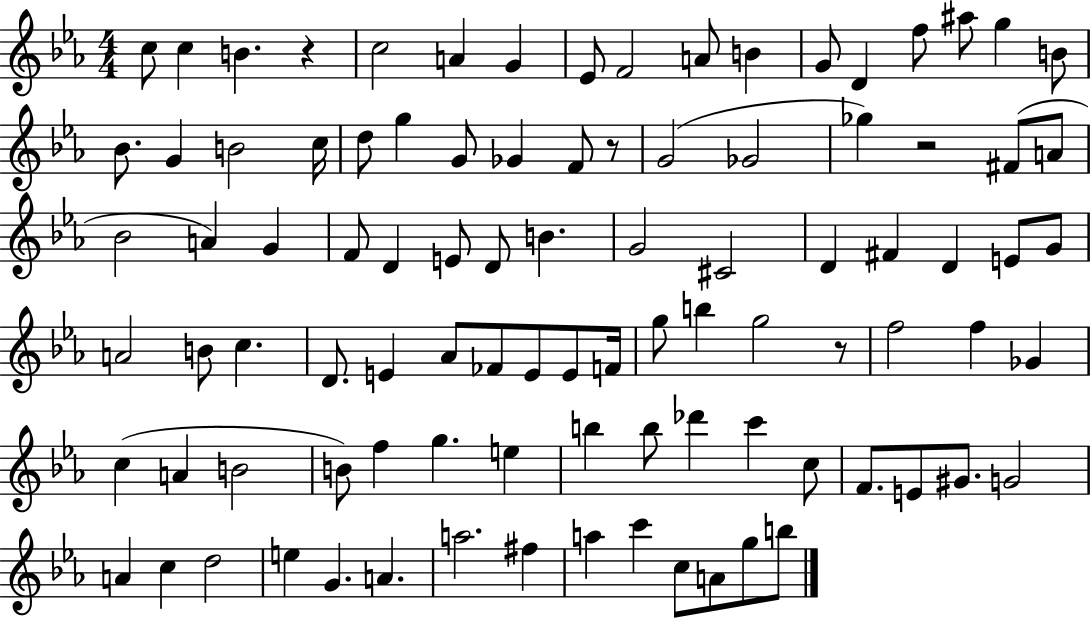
X:1
T:
M:4/4
L:1/8
K:Eb
c c2 =B3 z2 | c4 =A2 G2 | E F4 =A =B2 | G D2 f ^a g2 =B |
B3/2 G2 =B4 c/2 | d g2 G _G2 F z | (G4 _G4 | _g2) z4 (^F =A |
B4 =A2) G2 | F D2 =E D =B3 | G4 ^C4 | D2 ^F2 D2 =E G |
=A4 =B c3 | D3/2 =E2 A _F =E =E =F/2 | g =b2 g4 z | f4 f2 _G2 |
(c2 =A2 =B4 | =B) f2 g3 =e2 | =b2 =b _d'2 c'2 c | F3/2 =E ^G3/2 =G4 |
=A2 c2 d4 | =e2 G3 =A3 | =a6 ^f2 | =a2 c'2 c =A g =b |]